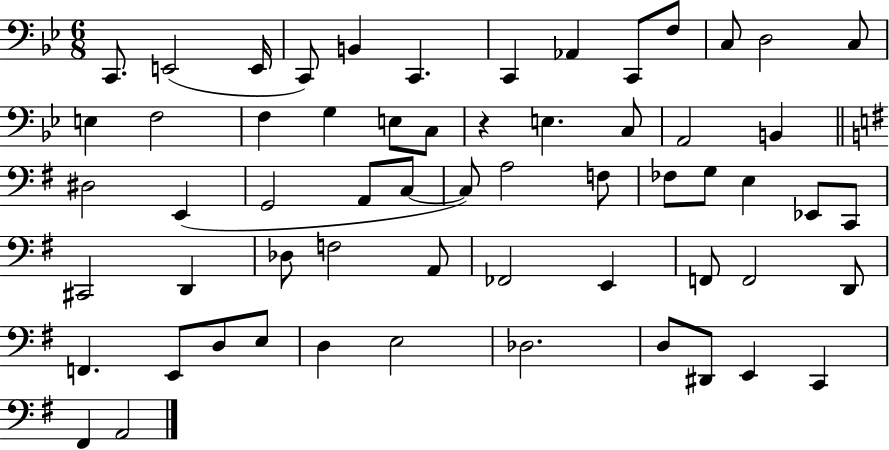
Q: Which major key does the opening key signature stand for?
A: Bb major